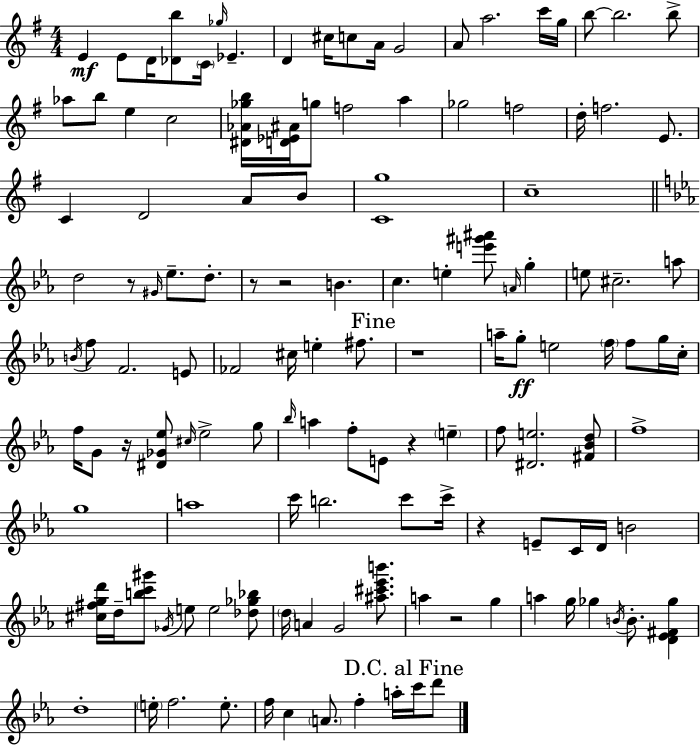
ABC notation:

X:1
T:
M:4/4
L:1/8
K:Em
!mf!E2 E D/2 [_Db] C/2 {_g/2} !tenuto!_E3 | D2 ^c/2 =c A/2 G4 | A a6 c'/2 g/2 | b- b6 !accent!b |
_a b e2 c4 | [^D_A_gb]/2 [=D_E^A]/2 =g =f4 =a2 | _g4 =f4 | .d/2 =f6 E3/2 |
C2 D4 A B | [Cg]8 | !tenuto!c8 ||
K:Eb
d4 z {^G/2} !tenuto!e3/2 .d3/2 | z z4 =B3 | c3 .=e2 [=e'^g'^a'] {=A/2} .=g2 | =e !tenuto!^c6 =a |
{/=B/2} f F6 =E | _F4 ^c/2 .=e2 ^f3/2 "^Fine"| z8 | !tenuto!=a/2 !ff!.g =e4 f/2 f g/2 .c/2 |
f/2 G z/2 [^D_Ge] {^c/2} !accent!e4 =g | {b/2} =a2 .f =E z2 !tenuto!=e2 | f [^D=e]6 [^FB=d] | !accent!f8 |
g8 | =a8 | c'/2 =b6 c' !accent!c'/2 | z2 !tenuto!=E C/2 D/2 =B4 |
[^c^fgd']/2 !tenuto!d/2 [=b=c'^g'] {/_G/2} =e =e4 [_d_g_b] | d/2 =A2 G4 [^a^c'e'=b']3/2 | =a2 z4 g2 | =a2 g/2 _g2 {/=B/2} .=B3/2 [DE^F_g]2 |
.d8 | .=e/2 f6 .=e3/2 | f/2 c2 =A3/2 .f2 .=a/2 c'/2 d' "^D.C. al Fine"|]